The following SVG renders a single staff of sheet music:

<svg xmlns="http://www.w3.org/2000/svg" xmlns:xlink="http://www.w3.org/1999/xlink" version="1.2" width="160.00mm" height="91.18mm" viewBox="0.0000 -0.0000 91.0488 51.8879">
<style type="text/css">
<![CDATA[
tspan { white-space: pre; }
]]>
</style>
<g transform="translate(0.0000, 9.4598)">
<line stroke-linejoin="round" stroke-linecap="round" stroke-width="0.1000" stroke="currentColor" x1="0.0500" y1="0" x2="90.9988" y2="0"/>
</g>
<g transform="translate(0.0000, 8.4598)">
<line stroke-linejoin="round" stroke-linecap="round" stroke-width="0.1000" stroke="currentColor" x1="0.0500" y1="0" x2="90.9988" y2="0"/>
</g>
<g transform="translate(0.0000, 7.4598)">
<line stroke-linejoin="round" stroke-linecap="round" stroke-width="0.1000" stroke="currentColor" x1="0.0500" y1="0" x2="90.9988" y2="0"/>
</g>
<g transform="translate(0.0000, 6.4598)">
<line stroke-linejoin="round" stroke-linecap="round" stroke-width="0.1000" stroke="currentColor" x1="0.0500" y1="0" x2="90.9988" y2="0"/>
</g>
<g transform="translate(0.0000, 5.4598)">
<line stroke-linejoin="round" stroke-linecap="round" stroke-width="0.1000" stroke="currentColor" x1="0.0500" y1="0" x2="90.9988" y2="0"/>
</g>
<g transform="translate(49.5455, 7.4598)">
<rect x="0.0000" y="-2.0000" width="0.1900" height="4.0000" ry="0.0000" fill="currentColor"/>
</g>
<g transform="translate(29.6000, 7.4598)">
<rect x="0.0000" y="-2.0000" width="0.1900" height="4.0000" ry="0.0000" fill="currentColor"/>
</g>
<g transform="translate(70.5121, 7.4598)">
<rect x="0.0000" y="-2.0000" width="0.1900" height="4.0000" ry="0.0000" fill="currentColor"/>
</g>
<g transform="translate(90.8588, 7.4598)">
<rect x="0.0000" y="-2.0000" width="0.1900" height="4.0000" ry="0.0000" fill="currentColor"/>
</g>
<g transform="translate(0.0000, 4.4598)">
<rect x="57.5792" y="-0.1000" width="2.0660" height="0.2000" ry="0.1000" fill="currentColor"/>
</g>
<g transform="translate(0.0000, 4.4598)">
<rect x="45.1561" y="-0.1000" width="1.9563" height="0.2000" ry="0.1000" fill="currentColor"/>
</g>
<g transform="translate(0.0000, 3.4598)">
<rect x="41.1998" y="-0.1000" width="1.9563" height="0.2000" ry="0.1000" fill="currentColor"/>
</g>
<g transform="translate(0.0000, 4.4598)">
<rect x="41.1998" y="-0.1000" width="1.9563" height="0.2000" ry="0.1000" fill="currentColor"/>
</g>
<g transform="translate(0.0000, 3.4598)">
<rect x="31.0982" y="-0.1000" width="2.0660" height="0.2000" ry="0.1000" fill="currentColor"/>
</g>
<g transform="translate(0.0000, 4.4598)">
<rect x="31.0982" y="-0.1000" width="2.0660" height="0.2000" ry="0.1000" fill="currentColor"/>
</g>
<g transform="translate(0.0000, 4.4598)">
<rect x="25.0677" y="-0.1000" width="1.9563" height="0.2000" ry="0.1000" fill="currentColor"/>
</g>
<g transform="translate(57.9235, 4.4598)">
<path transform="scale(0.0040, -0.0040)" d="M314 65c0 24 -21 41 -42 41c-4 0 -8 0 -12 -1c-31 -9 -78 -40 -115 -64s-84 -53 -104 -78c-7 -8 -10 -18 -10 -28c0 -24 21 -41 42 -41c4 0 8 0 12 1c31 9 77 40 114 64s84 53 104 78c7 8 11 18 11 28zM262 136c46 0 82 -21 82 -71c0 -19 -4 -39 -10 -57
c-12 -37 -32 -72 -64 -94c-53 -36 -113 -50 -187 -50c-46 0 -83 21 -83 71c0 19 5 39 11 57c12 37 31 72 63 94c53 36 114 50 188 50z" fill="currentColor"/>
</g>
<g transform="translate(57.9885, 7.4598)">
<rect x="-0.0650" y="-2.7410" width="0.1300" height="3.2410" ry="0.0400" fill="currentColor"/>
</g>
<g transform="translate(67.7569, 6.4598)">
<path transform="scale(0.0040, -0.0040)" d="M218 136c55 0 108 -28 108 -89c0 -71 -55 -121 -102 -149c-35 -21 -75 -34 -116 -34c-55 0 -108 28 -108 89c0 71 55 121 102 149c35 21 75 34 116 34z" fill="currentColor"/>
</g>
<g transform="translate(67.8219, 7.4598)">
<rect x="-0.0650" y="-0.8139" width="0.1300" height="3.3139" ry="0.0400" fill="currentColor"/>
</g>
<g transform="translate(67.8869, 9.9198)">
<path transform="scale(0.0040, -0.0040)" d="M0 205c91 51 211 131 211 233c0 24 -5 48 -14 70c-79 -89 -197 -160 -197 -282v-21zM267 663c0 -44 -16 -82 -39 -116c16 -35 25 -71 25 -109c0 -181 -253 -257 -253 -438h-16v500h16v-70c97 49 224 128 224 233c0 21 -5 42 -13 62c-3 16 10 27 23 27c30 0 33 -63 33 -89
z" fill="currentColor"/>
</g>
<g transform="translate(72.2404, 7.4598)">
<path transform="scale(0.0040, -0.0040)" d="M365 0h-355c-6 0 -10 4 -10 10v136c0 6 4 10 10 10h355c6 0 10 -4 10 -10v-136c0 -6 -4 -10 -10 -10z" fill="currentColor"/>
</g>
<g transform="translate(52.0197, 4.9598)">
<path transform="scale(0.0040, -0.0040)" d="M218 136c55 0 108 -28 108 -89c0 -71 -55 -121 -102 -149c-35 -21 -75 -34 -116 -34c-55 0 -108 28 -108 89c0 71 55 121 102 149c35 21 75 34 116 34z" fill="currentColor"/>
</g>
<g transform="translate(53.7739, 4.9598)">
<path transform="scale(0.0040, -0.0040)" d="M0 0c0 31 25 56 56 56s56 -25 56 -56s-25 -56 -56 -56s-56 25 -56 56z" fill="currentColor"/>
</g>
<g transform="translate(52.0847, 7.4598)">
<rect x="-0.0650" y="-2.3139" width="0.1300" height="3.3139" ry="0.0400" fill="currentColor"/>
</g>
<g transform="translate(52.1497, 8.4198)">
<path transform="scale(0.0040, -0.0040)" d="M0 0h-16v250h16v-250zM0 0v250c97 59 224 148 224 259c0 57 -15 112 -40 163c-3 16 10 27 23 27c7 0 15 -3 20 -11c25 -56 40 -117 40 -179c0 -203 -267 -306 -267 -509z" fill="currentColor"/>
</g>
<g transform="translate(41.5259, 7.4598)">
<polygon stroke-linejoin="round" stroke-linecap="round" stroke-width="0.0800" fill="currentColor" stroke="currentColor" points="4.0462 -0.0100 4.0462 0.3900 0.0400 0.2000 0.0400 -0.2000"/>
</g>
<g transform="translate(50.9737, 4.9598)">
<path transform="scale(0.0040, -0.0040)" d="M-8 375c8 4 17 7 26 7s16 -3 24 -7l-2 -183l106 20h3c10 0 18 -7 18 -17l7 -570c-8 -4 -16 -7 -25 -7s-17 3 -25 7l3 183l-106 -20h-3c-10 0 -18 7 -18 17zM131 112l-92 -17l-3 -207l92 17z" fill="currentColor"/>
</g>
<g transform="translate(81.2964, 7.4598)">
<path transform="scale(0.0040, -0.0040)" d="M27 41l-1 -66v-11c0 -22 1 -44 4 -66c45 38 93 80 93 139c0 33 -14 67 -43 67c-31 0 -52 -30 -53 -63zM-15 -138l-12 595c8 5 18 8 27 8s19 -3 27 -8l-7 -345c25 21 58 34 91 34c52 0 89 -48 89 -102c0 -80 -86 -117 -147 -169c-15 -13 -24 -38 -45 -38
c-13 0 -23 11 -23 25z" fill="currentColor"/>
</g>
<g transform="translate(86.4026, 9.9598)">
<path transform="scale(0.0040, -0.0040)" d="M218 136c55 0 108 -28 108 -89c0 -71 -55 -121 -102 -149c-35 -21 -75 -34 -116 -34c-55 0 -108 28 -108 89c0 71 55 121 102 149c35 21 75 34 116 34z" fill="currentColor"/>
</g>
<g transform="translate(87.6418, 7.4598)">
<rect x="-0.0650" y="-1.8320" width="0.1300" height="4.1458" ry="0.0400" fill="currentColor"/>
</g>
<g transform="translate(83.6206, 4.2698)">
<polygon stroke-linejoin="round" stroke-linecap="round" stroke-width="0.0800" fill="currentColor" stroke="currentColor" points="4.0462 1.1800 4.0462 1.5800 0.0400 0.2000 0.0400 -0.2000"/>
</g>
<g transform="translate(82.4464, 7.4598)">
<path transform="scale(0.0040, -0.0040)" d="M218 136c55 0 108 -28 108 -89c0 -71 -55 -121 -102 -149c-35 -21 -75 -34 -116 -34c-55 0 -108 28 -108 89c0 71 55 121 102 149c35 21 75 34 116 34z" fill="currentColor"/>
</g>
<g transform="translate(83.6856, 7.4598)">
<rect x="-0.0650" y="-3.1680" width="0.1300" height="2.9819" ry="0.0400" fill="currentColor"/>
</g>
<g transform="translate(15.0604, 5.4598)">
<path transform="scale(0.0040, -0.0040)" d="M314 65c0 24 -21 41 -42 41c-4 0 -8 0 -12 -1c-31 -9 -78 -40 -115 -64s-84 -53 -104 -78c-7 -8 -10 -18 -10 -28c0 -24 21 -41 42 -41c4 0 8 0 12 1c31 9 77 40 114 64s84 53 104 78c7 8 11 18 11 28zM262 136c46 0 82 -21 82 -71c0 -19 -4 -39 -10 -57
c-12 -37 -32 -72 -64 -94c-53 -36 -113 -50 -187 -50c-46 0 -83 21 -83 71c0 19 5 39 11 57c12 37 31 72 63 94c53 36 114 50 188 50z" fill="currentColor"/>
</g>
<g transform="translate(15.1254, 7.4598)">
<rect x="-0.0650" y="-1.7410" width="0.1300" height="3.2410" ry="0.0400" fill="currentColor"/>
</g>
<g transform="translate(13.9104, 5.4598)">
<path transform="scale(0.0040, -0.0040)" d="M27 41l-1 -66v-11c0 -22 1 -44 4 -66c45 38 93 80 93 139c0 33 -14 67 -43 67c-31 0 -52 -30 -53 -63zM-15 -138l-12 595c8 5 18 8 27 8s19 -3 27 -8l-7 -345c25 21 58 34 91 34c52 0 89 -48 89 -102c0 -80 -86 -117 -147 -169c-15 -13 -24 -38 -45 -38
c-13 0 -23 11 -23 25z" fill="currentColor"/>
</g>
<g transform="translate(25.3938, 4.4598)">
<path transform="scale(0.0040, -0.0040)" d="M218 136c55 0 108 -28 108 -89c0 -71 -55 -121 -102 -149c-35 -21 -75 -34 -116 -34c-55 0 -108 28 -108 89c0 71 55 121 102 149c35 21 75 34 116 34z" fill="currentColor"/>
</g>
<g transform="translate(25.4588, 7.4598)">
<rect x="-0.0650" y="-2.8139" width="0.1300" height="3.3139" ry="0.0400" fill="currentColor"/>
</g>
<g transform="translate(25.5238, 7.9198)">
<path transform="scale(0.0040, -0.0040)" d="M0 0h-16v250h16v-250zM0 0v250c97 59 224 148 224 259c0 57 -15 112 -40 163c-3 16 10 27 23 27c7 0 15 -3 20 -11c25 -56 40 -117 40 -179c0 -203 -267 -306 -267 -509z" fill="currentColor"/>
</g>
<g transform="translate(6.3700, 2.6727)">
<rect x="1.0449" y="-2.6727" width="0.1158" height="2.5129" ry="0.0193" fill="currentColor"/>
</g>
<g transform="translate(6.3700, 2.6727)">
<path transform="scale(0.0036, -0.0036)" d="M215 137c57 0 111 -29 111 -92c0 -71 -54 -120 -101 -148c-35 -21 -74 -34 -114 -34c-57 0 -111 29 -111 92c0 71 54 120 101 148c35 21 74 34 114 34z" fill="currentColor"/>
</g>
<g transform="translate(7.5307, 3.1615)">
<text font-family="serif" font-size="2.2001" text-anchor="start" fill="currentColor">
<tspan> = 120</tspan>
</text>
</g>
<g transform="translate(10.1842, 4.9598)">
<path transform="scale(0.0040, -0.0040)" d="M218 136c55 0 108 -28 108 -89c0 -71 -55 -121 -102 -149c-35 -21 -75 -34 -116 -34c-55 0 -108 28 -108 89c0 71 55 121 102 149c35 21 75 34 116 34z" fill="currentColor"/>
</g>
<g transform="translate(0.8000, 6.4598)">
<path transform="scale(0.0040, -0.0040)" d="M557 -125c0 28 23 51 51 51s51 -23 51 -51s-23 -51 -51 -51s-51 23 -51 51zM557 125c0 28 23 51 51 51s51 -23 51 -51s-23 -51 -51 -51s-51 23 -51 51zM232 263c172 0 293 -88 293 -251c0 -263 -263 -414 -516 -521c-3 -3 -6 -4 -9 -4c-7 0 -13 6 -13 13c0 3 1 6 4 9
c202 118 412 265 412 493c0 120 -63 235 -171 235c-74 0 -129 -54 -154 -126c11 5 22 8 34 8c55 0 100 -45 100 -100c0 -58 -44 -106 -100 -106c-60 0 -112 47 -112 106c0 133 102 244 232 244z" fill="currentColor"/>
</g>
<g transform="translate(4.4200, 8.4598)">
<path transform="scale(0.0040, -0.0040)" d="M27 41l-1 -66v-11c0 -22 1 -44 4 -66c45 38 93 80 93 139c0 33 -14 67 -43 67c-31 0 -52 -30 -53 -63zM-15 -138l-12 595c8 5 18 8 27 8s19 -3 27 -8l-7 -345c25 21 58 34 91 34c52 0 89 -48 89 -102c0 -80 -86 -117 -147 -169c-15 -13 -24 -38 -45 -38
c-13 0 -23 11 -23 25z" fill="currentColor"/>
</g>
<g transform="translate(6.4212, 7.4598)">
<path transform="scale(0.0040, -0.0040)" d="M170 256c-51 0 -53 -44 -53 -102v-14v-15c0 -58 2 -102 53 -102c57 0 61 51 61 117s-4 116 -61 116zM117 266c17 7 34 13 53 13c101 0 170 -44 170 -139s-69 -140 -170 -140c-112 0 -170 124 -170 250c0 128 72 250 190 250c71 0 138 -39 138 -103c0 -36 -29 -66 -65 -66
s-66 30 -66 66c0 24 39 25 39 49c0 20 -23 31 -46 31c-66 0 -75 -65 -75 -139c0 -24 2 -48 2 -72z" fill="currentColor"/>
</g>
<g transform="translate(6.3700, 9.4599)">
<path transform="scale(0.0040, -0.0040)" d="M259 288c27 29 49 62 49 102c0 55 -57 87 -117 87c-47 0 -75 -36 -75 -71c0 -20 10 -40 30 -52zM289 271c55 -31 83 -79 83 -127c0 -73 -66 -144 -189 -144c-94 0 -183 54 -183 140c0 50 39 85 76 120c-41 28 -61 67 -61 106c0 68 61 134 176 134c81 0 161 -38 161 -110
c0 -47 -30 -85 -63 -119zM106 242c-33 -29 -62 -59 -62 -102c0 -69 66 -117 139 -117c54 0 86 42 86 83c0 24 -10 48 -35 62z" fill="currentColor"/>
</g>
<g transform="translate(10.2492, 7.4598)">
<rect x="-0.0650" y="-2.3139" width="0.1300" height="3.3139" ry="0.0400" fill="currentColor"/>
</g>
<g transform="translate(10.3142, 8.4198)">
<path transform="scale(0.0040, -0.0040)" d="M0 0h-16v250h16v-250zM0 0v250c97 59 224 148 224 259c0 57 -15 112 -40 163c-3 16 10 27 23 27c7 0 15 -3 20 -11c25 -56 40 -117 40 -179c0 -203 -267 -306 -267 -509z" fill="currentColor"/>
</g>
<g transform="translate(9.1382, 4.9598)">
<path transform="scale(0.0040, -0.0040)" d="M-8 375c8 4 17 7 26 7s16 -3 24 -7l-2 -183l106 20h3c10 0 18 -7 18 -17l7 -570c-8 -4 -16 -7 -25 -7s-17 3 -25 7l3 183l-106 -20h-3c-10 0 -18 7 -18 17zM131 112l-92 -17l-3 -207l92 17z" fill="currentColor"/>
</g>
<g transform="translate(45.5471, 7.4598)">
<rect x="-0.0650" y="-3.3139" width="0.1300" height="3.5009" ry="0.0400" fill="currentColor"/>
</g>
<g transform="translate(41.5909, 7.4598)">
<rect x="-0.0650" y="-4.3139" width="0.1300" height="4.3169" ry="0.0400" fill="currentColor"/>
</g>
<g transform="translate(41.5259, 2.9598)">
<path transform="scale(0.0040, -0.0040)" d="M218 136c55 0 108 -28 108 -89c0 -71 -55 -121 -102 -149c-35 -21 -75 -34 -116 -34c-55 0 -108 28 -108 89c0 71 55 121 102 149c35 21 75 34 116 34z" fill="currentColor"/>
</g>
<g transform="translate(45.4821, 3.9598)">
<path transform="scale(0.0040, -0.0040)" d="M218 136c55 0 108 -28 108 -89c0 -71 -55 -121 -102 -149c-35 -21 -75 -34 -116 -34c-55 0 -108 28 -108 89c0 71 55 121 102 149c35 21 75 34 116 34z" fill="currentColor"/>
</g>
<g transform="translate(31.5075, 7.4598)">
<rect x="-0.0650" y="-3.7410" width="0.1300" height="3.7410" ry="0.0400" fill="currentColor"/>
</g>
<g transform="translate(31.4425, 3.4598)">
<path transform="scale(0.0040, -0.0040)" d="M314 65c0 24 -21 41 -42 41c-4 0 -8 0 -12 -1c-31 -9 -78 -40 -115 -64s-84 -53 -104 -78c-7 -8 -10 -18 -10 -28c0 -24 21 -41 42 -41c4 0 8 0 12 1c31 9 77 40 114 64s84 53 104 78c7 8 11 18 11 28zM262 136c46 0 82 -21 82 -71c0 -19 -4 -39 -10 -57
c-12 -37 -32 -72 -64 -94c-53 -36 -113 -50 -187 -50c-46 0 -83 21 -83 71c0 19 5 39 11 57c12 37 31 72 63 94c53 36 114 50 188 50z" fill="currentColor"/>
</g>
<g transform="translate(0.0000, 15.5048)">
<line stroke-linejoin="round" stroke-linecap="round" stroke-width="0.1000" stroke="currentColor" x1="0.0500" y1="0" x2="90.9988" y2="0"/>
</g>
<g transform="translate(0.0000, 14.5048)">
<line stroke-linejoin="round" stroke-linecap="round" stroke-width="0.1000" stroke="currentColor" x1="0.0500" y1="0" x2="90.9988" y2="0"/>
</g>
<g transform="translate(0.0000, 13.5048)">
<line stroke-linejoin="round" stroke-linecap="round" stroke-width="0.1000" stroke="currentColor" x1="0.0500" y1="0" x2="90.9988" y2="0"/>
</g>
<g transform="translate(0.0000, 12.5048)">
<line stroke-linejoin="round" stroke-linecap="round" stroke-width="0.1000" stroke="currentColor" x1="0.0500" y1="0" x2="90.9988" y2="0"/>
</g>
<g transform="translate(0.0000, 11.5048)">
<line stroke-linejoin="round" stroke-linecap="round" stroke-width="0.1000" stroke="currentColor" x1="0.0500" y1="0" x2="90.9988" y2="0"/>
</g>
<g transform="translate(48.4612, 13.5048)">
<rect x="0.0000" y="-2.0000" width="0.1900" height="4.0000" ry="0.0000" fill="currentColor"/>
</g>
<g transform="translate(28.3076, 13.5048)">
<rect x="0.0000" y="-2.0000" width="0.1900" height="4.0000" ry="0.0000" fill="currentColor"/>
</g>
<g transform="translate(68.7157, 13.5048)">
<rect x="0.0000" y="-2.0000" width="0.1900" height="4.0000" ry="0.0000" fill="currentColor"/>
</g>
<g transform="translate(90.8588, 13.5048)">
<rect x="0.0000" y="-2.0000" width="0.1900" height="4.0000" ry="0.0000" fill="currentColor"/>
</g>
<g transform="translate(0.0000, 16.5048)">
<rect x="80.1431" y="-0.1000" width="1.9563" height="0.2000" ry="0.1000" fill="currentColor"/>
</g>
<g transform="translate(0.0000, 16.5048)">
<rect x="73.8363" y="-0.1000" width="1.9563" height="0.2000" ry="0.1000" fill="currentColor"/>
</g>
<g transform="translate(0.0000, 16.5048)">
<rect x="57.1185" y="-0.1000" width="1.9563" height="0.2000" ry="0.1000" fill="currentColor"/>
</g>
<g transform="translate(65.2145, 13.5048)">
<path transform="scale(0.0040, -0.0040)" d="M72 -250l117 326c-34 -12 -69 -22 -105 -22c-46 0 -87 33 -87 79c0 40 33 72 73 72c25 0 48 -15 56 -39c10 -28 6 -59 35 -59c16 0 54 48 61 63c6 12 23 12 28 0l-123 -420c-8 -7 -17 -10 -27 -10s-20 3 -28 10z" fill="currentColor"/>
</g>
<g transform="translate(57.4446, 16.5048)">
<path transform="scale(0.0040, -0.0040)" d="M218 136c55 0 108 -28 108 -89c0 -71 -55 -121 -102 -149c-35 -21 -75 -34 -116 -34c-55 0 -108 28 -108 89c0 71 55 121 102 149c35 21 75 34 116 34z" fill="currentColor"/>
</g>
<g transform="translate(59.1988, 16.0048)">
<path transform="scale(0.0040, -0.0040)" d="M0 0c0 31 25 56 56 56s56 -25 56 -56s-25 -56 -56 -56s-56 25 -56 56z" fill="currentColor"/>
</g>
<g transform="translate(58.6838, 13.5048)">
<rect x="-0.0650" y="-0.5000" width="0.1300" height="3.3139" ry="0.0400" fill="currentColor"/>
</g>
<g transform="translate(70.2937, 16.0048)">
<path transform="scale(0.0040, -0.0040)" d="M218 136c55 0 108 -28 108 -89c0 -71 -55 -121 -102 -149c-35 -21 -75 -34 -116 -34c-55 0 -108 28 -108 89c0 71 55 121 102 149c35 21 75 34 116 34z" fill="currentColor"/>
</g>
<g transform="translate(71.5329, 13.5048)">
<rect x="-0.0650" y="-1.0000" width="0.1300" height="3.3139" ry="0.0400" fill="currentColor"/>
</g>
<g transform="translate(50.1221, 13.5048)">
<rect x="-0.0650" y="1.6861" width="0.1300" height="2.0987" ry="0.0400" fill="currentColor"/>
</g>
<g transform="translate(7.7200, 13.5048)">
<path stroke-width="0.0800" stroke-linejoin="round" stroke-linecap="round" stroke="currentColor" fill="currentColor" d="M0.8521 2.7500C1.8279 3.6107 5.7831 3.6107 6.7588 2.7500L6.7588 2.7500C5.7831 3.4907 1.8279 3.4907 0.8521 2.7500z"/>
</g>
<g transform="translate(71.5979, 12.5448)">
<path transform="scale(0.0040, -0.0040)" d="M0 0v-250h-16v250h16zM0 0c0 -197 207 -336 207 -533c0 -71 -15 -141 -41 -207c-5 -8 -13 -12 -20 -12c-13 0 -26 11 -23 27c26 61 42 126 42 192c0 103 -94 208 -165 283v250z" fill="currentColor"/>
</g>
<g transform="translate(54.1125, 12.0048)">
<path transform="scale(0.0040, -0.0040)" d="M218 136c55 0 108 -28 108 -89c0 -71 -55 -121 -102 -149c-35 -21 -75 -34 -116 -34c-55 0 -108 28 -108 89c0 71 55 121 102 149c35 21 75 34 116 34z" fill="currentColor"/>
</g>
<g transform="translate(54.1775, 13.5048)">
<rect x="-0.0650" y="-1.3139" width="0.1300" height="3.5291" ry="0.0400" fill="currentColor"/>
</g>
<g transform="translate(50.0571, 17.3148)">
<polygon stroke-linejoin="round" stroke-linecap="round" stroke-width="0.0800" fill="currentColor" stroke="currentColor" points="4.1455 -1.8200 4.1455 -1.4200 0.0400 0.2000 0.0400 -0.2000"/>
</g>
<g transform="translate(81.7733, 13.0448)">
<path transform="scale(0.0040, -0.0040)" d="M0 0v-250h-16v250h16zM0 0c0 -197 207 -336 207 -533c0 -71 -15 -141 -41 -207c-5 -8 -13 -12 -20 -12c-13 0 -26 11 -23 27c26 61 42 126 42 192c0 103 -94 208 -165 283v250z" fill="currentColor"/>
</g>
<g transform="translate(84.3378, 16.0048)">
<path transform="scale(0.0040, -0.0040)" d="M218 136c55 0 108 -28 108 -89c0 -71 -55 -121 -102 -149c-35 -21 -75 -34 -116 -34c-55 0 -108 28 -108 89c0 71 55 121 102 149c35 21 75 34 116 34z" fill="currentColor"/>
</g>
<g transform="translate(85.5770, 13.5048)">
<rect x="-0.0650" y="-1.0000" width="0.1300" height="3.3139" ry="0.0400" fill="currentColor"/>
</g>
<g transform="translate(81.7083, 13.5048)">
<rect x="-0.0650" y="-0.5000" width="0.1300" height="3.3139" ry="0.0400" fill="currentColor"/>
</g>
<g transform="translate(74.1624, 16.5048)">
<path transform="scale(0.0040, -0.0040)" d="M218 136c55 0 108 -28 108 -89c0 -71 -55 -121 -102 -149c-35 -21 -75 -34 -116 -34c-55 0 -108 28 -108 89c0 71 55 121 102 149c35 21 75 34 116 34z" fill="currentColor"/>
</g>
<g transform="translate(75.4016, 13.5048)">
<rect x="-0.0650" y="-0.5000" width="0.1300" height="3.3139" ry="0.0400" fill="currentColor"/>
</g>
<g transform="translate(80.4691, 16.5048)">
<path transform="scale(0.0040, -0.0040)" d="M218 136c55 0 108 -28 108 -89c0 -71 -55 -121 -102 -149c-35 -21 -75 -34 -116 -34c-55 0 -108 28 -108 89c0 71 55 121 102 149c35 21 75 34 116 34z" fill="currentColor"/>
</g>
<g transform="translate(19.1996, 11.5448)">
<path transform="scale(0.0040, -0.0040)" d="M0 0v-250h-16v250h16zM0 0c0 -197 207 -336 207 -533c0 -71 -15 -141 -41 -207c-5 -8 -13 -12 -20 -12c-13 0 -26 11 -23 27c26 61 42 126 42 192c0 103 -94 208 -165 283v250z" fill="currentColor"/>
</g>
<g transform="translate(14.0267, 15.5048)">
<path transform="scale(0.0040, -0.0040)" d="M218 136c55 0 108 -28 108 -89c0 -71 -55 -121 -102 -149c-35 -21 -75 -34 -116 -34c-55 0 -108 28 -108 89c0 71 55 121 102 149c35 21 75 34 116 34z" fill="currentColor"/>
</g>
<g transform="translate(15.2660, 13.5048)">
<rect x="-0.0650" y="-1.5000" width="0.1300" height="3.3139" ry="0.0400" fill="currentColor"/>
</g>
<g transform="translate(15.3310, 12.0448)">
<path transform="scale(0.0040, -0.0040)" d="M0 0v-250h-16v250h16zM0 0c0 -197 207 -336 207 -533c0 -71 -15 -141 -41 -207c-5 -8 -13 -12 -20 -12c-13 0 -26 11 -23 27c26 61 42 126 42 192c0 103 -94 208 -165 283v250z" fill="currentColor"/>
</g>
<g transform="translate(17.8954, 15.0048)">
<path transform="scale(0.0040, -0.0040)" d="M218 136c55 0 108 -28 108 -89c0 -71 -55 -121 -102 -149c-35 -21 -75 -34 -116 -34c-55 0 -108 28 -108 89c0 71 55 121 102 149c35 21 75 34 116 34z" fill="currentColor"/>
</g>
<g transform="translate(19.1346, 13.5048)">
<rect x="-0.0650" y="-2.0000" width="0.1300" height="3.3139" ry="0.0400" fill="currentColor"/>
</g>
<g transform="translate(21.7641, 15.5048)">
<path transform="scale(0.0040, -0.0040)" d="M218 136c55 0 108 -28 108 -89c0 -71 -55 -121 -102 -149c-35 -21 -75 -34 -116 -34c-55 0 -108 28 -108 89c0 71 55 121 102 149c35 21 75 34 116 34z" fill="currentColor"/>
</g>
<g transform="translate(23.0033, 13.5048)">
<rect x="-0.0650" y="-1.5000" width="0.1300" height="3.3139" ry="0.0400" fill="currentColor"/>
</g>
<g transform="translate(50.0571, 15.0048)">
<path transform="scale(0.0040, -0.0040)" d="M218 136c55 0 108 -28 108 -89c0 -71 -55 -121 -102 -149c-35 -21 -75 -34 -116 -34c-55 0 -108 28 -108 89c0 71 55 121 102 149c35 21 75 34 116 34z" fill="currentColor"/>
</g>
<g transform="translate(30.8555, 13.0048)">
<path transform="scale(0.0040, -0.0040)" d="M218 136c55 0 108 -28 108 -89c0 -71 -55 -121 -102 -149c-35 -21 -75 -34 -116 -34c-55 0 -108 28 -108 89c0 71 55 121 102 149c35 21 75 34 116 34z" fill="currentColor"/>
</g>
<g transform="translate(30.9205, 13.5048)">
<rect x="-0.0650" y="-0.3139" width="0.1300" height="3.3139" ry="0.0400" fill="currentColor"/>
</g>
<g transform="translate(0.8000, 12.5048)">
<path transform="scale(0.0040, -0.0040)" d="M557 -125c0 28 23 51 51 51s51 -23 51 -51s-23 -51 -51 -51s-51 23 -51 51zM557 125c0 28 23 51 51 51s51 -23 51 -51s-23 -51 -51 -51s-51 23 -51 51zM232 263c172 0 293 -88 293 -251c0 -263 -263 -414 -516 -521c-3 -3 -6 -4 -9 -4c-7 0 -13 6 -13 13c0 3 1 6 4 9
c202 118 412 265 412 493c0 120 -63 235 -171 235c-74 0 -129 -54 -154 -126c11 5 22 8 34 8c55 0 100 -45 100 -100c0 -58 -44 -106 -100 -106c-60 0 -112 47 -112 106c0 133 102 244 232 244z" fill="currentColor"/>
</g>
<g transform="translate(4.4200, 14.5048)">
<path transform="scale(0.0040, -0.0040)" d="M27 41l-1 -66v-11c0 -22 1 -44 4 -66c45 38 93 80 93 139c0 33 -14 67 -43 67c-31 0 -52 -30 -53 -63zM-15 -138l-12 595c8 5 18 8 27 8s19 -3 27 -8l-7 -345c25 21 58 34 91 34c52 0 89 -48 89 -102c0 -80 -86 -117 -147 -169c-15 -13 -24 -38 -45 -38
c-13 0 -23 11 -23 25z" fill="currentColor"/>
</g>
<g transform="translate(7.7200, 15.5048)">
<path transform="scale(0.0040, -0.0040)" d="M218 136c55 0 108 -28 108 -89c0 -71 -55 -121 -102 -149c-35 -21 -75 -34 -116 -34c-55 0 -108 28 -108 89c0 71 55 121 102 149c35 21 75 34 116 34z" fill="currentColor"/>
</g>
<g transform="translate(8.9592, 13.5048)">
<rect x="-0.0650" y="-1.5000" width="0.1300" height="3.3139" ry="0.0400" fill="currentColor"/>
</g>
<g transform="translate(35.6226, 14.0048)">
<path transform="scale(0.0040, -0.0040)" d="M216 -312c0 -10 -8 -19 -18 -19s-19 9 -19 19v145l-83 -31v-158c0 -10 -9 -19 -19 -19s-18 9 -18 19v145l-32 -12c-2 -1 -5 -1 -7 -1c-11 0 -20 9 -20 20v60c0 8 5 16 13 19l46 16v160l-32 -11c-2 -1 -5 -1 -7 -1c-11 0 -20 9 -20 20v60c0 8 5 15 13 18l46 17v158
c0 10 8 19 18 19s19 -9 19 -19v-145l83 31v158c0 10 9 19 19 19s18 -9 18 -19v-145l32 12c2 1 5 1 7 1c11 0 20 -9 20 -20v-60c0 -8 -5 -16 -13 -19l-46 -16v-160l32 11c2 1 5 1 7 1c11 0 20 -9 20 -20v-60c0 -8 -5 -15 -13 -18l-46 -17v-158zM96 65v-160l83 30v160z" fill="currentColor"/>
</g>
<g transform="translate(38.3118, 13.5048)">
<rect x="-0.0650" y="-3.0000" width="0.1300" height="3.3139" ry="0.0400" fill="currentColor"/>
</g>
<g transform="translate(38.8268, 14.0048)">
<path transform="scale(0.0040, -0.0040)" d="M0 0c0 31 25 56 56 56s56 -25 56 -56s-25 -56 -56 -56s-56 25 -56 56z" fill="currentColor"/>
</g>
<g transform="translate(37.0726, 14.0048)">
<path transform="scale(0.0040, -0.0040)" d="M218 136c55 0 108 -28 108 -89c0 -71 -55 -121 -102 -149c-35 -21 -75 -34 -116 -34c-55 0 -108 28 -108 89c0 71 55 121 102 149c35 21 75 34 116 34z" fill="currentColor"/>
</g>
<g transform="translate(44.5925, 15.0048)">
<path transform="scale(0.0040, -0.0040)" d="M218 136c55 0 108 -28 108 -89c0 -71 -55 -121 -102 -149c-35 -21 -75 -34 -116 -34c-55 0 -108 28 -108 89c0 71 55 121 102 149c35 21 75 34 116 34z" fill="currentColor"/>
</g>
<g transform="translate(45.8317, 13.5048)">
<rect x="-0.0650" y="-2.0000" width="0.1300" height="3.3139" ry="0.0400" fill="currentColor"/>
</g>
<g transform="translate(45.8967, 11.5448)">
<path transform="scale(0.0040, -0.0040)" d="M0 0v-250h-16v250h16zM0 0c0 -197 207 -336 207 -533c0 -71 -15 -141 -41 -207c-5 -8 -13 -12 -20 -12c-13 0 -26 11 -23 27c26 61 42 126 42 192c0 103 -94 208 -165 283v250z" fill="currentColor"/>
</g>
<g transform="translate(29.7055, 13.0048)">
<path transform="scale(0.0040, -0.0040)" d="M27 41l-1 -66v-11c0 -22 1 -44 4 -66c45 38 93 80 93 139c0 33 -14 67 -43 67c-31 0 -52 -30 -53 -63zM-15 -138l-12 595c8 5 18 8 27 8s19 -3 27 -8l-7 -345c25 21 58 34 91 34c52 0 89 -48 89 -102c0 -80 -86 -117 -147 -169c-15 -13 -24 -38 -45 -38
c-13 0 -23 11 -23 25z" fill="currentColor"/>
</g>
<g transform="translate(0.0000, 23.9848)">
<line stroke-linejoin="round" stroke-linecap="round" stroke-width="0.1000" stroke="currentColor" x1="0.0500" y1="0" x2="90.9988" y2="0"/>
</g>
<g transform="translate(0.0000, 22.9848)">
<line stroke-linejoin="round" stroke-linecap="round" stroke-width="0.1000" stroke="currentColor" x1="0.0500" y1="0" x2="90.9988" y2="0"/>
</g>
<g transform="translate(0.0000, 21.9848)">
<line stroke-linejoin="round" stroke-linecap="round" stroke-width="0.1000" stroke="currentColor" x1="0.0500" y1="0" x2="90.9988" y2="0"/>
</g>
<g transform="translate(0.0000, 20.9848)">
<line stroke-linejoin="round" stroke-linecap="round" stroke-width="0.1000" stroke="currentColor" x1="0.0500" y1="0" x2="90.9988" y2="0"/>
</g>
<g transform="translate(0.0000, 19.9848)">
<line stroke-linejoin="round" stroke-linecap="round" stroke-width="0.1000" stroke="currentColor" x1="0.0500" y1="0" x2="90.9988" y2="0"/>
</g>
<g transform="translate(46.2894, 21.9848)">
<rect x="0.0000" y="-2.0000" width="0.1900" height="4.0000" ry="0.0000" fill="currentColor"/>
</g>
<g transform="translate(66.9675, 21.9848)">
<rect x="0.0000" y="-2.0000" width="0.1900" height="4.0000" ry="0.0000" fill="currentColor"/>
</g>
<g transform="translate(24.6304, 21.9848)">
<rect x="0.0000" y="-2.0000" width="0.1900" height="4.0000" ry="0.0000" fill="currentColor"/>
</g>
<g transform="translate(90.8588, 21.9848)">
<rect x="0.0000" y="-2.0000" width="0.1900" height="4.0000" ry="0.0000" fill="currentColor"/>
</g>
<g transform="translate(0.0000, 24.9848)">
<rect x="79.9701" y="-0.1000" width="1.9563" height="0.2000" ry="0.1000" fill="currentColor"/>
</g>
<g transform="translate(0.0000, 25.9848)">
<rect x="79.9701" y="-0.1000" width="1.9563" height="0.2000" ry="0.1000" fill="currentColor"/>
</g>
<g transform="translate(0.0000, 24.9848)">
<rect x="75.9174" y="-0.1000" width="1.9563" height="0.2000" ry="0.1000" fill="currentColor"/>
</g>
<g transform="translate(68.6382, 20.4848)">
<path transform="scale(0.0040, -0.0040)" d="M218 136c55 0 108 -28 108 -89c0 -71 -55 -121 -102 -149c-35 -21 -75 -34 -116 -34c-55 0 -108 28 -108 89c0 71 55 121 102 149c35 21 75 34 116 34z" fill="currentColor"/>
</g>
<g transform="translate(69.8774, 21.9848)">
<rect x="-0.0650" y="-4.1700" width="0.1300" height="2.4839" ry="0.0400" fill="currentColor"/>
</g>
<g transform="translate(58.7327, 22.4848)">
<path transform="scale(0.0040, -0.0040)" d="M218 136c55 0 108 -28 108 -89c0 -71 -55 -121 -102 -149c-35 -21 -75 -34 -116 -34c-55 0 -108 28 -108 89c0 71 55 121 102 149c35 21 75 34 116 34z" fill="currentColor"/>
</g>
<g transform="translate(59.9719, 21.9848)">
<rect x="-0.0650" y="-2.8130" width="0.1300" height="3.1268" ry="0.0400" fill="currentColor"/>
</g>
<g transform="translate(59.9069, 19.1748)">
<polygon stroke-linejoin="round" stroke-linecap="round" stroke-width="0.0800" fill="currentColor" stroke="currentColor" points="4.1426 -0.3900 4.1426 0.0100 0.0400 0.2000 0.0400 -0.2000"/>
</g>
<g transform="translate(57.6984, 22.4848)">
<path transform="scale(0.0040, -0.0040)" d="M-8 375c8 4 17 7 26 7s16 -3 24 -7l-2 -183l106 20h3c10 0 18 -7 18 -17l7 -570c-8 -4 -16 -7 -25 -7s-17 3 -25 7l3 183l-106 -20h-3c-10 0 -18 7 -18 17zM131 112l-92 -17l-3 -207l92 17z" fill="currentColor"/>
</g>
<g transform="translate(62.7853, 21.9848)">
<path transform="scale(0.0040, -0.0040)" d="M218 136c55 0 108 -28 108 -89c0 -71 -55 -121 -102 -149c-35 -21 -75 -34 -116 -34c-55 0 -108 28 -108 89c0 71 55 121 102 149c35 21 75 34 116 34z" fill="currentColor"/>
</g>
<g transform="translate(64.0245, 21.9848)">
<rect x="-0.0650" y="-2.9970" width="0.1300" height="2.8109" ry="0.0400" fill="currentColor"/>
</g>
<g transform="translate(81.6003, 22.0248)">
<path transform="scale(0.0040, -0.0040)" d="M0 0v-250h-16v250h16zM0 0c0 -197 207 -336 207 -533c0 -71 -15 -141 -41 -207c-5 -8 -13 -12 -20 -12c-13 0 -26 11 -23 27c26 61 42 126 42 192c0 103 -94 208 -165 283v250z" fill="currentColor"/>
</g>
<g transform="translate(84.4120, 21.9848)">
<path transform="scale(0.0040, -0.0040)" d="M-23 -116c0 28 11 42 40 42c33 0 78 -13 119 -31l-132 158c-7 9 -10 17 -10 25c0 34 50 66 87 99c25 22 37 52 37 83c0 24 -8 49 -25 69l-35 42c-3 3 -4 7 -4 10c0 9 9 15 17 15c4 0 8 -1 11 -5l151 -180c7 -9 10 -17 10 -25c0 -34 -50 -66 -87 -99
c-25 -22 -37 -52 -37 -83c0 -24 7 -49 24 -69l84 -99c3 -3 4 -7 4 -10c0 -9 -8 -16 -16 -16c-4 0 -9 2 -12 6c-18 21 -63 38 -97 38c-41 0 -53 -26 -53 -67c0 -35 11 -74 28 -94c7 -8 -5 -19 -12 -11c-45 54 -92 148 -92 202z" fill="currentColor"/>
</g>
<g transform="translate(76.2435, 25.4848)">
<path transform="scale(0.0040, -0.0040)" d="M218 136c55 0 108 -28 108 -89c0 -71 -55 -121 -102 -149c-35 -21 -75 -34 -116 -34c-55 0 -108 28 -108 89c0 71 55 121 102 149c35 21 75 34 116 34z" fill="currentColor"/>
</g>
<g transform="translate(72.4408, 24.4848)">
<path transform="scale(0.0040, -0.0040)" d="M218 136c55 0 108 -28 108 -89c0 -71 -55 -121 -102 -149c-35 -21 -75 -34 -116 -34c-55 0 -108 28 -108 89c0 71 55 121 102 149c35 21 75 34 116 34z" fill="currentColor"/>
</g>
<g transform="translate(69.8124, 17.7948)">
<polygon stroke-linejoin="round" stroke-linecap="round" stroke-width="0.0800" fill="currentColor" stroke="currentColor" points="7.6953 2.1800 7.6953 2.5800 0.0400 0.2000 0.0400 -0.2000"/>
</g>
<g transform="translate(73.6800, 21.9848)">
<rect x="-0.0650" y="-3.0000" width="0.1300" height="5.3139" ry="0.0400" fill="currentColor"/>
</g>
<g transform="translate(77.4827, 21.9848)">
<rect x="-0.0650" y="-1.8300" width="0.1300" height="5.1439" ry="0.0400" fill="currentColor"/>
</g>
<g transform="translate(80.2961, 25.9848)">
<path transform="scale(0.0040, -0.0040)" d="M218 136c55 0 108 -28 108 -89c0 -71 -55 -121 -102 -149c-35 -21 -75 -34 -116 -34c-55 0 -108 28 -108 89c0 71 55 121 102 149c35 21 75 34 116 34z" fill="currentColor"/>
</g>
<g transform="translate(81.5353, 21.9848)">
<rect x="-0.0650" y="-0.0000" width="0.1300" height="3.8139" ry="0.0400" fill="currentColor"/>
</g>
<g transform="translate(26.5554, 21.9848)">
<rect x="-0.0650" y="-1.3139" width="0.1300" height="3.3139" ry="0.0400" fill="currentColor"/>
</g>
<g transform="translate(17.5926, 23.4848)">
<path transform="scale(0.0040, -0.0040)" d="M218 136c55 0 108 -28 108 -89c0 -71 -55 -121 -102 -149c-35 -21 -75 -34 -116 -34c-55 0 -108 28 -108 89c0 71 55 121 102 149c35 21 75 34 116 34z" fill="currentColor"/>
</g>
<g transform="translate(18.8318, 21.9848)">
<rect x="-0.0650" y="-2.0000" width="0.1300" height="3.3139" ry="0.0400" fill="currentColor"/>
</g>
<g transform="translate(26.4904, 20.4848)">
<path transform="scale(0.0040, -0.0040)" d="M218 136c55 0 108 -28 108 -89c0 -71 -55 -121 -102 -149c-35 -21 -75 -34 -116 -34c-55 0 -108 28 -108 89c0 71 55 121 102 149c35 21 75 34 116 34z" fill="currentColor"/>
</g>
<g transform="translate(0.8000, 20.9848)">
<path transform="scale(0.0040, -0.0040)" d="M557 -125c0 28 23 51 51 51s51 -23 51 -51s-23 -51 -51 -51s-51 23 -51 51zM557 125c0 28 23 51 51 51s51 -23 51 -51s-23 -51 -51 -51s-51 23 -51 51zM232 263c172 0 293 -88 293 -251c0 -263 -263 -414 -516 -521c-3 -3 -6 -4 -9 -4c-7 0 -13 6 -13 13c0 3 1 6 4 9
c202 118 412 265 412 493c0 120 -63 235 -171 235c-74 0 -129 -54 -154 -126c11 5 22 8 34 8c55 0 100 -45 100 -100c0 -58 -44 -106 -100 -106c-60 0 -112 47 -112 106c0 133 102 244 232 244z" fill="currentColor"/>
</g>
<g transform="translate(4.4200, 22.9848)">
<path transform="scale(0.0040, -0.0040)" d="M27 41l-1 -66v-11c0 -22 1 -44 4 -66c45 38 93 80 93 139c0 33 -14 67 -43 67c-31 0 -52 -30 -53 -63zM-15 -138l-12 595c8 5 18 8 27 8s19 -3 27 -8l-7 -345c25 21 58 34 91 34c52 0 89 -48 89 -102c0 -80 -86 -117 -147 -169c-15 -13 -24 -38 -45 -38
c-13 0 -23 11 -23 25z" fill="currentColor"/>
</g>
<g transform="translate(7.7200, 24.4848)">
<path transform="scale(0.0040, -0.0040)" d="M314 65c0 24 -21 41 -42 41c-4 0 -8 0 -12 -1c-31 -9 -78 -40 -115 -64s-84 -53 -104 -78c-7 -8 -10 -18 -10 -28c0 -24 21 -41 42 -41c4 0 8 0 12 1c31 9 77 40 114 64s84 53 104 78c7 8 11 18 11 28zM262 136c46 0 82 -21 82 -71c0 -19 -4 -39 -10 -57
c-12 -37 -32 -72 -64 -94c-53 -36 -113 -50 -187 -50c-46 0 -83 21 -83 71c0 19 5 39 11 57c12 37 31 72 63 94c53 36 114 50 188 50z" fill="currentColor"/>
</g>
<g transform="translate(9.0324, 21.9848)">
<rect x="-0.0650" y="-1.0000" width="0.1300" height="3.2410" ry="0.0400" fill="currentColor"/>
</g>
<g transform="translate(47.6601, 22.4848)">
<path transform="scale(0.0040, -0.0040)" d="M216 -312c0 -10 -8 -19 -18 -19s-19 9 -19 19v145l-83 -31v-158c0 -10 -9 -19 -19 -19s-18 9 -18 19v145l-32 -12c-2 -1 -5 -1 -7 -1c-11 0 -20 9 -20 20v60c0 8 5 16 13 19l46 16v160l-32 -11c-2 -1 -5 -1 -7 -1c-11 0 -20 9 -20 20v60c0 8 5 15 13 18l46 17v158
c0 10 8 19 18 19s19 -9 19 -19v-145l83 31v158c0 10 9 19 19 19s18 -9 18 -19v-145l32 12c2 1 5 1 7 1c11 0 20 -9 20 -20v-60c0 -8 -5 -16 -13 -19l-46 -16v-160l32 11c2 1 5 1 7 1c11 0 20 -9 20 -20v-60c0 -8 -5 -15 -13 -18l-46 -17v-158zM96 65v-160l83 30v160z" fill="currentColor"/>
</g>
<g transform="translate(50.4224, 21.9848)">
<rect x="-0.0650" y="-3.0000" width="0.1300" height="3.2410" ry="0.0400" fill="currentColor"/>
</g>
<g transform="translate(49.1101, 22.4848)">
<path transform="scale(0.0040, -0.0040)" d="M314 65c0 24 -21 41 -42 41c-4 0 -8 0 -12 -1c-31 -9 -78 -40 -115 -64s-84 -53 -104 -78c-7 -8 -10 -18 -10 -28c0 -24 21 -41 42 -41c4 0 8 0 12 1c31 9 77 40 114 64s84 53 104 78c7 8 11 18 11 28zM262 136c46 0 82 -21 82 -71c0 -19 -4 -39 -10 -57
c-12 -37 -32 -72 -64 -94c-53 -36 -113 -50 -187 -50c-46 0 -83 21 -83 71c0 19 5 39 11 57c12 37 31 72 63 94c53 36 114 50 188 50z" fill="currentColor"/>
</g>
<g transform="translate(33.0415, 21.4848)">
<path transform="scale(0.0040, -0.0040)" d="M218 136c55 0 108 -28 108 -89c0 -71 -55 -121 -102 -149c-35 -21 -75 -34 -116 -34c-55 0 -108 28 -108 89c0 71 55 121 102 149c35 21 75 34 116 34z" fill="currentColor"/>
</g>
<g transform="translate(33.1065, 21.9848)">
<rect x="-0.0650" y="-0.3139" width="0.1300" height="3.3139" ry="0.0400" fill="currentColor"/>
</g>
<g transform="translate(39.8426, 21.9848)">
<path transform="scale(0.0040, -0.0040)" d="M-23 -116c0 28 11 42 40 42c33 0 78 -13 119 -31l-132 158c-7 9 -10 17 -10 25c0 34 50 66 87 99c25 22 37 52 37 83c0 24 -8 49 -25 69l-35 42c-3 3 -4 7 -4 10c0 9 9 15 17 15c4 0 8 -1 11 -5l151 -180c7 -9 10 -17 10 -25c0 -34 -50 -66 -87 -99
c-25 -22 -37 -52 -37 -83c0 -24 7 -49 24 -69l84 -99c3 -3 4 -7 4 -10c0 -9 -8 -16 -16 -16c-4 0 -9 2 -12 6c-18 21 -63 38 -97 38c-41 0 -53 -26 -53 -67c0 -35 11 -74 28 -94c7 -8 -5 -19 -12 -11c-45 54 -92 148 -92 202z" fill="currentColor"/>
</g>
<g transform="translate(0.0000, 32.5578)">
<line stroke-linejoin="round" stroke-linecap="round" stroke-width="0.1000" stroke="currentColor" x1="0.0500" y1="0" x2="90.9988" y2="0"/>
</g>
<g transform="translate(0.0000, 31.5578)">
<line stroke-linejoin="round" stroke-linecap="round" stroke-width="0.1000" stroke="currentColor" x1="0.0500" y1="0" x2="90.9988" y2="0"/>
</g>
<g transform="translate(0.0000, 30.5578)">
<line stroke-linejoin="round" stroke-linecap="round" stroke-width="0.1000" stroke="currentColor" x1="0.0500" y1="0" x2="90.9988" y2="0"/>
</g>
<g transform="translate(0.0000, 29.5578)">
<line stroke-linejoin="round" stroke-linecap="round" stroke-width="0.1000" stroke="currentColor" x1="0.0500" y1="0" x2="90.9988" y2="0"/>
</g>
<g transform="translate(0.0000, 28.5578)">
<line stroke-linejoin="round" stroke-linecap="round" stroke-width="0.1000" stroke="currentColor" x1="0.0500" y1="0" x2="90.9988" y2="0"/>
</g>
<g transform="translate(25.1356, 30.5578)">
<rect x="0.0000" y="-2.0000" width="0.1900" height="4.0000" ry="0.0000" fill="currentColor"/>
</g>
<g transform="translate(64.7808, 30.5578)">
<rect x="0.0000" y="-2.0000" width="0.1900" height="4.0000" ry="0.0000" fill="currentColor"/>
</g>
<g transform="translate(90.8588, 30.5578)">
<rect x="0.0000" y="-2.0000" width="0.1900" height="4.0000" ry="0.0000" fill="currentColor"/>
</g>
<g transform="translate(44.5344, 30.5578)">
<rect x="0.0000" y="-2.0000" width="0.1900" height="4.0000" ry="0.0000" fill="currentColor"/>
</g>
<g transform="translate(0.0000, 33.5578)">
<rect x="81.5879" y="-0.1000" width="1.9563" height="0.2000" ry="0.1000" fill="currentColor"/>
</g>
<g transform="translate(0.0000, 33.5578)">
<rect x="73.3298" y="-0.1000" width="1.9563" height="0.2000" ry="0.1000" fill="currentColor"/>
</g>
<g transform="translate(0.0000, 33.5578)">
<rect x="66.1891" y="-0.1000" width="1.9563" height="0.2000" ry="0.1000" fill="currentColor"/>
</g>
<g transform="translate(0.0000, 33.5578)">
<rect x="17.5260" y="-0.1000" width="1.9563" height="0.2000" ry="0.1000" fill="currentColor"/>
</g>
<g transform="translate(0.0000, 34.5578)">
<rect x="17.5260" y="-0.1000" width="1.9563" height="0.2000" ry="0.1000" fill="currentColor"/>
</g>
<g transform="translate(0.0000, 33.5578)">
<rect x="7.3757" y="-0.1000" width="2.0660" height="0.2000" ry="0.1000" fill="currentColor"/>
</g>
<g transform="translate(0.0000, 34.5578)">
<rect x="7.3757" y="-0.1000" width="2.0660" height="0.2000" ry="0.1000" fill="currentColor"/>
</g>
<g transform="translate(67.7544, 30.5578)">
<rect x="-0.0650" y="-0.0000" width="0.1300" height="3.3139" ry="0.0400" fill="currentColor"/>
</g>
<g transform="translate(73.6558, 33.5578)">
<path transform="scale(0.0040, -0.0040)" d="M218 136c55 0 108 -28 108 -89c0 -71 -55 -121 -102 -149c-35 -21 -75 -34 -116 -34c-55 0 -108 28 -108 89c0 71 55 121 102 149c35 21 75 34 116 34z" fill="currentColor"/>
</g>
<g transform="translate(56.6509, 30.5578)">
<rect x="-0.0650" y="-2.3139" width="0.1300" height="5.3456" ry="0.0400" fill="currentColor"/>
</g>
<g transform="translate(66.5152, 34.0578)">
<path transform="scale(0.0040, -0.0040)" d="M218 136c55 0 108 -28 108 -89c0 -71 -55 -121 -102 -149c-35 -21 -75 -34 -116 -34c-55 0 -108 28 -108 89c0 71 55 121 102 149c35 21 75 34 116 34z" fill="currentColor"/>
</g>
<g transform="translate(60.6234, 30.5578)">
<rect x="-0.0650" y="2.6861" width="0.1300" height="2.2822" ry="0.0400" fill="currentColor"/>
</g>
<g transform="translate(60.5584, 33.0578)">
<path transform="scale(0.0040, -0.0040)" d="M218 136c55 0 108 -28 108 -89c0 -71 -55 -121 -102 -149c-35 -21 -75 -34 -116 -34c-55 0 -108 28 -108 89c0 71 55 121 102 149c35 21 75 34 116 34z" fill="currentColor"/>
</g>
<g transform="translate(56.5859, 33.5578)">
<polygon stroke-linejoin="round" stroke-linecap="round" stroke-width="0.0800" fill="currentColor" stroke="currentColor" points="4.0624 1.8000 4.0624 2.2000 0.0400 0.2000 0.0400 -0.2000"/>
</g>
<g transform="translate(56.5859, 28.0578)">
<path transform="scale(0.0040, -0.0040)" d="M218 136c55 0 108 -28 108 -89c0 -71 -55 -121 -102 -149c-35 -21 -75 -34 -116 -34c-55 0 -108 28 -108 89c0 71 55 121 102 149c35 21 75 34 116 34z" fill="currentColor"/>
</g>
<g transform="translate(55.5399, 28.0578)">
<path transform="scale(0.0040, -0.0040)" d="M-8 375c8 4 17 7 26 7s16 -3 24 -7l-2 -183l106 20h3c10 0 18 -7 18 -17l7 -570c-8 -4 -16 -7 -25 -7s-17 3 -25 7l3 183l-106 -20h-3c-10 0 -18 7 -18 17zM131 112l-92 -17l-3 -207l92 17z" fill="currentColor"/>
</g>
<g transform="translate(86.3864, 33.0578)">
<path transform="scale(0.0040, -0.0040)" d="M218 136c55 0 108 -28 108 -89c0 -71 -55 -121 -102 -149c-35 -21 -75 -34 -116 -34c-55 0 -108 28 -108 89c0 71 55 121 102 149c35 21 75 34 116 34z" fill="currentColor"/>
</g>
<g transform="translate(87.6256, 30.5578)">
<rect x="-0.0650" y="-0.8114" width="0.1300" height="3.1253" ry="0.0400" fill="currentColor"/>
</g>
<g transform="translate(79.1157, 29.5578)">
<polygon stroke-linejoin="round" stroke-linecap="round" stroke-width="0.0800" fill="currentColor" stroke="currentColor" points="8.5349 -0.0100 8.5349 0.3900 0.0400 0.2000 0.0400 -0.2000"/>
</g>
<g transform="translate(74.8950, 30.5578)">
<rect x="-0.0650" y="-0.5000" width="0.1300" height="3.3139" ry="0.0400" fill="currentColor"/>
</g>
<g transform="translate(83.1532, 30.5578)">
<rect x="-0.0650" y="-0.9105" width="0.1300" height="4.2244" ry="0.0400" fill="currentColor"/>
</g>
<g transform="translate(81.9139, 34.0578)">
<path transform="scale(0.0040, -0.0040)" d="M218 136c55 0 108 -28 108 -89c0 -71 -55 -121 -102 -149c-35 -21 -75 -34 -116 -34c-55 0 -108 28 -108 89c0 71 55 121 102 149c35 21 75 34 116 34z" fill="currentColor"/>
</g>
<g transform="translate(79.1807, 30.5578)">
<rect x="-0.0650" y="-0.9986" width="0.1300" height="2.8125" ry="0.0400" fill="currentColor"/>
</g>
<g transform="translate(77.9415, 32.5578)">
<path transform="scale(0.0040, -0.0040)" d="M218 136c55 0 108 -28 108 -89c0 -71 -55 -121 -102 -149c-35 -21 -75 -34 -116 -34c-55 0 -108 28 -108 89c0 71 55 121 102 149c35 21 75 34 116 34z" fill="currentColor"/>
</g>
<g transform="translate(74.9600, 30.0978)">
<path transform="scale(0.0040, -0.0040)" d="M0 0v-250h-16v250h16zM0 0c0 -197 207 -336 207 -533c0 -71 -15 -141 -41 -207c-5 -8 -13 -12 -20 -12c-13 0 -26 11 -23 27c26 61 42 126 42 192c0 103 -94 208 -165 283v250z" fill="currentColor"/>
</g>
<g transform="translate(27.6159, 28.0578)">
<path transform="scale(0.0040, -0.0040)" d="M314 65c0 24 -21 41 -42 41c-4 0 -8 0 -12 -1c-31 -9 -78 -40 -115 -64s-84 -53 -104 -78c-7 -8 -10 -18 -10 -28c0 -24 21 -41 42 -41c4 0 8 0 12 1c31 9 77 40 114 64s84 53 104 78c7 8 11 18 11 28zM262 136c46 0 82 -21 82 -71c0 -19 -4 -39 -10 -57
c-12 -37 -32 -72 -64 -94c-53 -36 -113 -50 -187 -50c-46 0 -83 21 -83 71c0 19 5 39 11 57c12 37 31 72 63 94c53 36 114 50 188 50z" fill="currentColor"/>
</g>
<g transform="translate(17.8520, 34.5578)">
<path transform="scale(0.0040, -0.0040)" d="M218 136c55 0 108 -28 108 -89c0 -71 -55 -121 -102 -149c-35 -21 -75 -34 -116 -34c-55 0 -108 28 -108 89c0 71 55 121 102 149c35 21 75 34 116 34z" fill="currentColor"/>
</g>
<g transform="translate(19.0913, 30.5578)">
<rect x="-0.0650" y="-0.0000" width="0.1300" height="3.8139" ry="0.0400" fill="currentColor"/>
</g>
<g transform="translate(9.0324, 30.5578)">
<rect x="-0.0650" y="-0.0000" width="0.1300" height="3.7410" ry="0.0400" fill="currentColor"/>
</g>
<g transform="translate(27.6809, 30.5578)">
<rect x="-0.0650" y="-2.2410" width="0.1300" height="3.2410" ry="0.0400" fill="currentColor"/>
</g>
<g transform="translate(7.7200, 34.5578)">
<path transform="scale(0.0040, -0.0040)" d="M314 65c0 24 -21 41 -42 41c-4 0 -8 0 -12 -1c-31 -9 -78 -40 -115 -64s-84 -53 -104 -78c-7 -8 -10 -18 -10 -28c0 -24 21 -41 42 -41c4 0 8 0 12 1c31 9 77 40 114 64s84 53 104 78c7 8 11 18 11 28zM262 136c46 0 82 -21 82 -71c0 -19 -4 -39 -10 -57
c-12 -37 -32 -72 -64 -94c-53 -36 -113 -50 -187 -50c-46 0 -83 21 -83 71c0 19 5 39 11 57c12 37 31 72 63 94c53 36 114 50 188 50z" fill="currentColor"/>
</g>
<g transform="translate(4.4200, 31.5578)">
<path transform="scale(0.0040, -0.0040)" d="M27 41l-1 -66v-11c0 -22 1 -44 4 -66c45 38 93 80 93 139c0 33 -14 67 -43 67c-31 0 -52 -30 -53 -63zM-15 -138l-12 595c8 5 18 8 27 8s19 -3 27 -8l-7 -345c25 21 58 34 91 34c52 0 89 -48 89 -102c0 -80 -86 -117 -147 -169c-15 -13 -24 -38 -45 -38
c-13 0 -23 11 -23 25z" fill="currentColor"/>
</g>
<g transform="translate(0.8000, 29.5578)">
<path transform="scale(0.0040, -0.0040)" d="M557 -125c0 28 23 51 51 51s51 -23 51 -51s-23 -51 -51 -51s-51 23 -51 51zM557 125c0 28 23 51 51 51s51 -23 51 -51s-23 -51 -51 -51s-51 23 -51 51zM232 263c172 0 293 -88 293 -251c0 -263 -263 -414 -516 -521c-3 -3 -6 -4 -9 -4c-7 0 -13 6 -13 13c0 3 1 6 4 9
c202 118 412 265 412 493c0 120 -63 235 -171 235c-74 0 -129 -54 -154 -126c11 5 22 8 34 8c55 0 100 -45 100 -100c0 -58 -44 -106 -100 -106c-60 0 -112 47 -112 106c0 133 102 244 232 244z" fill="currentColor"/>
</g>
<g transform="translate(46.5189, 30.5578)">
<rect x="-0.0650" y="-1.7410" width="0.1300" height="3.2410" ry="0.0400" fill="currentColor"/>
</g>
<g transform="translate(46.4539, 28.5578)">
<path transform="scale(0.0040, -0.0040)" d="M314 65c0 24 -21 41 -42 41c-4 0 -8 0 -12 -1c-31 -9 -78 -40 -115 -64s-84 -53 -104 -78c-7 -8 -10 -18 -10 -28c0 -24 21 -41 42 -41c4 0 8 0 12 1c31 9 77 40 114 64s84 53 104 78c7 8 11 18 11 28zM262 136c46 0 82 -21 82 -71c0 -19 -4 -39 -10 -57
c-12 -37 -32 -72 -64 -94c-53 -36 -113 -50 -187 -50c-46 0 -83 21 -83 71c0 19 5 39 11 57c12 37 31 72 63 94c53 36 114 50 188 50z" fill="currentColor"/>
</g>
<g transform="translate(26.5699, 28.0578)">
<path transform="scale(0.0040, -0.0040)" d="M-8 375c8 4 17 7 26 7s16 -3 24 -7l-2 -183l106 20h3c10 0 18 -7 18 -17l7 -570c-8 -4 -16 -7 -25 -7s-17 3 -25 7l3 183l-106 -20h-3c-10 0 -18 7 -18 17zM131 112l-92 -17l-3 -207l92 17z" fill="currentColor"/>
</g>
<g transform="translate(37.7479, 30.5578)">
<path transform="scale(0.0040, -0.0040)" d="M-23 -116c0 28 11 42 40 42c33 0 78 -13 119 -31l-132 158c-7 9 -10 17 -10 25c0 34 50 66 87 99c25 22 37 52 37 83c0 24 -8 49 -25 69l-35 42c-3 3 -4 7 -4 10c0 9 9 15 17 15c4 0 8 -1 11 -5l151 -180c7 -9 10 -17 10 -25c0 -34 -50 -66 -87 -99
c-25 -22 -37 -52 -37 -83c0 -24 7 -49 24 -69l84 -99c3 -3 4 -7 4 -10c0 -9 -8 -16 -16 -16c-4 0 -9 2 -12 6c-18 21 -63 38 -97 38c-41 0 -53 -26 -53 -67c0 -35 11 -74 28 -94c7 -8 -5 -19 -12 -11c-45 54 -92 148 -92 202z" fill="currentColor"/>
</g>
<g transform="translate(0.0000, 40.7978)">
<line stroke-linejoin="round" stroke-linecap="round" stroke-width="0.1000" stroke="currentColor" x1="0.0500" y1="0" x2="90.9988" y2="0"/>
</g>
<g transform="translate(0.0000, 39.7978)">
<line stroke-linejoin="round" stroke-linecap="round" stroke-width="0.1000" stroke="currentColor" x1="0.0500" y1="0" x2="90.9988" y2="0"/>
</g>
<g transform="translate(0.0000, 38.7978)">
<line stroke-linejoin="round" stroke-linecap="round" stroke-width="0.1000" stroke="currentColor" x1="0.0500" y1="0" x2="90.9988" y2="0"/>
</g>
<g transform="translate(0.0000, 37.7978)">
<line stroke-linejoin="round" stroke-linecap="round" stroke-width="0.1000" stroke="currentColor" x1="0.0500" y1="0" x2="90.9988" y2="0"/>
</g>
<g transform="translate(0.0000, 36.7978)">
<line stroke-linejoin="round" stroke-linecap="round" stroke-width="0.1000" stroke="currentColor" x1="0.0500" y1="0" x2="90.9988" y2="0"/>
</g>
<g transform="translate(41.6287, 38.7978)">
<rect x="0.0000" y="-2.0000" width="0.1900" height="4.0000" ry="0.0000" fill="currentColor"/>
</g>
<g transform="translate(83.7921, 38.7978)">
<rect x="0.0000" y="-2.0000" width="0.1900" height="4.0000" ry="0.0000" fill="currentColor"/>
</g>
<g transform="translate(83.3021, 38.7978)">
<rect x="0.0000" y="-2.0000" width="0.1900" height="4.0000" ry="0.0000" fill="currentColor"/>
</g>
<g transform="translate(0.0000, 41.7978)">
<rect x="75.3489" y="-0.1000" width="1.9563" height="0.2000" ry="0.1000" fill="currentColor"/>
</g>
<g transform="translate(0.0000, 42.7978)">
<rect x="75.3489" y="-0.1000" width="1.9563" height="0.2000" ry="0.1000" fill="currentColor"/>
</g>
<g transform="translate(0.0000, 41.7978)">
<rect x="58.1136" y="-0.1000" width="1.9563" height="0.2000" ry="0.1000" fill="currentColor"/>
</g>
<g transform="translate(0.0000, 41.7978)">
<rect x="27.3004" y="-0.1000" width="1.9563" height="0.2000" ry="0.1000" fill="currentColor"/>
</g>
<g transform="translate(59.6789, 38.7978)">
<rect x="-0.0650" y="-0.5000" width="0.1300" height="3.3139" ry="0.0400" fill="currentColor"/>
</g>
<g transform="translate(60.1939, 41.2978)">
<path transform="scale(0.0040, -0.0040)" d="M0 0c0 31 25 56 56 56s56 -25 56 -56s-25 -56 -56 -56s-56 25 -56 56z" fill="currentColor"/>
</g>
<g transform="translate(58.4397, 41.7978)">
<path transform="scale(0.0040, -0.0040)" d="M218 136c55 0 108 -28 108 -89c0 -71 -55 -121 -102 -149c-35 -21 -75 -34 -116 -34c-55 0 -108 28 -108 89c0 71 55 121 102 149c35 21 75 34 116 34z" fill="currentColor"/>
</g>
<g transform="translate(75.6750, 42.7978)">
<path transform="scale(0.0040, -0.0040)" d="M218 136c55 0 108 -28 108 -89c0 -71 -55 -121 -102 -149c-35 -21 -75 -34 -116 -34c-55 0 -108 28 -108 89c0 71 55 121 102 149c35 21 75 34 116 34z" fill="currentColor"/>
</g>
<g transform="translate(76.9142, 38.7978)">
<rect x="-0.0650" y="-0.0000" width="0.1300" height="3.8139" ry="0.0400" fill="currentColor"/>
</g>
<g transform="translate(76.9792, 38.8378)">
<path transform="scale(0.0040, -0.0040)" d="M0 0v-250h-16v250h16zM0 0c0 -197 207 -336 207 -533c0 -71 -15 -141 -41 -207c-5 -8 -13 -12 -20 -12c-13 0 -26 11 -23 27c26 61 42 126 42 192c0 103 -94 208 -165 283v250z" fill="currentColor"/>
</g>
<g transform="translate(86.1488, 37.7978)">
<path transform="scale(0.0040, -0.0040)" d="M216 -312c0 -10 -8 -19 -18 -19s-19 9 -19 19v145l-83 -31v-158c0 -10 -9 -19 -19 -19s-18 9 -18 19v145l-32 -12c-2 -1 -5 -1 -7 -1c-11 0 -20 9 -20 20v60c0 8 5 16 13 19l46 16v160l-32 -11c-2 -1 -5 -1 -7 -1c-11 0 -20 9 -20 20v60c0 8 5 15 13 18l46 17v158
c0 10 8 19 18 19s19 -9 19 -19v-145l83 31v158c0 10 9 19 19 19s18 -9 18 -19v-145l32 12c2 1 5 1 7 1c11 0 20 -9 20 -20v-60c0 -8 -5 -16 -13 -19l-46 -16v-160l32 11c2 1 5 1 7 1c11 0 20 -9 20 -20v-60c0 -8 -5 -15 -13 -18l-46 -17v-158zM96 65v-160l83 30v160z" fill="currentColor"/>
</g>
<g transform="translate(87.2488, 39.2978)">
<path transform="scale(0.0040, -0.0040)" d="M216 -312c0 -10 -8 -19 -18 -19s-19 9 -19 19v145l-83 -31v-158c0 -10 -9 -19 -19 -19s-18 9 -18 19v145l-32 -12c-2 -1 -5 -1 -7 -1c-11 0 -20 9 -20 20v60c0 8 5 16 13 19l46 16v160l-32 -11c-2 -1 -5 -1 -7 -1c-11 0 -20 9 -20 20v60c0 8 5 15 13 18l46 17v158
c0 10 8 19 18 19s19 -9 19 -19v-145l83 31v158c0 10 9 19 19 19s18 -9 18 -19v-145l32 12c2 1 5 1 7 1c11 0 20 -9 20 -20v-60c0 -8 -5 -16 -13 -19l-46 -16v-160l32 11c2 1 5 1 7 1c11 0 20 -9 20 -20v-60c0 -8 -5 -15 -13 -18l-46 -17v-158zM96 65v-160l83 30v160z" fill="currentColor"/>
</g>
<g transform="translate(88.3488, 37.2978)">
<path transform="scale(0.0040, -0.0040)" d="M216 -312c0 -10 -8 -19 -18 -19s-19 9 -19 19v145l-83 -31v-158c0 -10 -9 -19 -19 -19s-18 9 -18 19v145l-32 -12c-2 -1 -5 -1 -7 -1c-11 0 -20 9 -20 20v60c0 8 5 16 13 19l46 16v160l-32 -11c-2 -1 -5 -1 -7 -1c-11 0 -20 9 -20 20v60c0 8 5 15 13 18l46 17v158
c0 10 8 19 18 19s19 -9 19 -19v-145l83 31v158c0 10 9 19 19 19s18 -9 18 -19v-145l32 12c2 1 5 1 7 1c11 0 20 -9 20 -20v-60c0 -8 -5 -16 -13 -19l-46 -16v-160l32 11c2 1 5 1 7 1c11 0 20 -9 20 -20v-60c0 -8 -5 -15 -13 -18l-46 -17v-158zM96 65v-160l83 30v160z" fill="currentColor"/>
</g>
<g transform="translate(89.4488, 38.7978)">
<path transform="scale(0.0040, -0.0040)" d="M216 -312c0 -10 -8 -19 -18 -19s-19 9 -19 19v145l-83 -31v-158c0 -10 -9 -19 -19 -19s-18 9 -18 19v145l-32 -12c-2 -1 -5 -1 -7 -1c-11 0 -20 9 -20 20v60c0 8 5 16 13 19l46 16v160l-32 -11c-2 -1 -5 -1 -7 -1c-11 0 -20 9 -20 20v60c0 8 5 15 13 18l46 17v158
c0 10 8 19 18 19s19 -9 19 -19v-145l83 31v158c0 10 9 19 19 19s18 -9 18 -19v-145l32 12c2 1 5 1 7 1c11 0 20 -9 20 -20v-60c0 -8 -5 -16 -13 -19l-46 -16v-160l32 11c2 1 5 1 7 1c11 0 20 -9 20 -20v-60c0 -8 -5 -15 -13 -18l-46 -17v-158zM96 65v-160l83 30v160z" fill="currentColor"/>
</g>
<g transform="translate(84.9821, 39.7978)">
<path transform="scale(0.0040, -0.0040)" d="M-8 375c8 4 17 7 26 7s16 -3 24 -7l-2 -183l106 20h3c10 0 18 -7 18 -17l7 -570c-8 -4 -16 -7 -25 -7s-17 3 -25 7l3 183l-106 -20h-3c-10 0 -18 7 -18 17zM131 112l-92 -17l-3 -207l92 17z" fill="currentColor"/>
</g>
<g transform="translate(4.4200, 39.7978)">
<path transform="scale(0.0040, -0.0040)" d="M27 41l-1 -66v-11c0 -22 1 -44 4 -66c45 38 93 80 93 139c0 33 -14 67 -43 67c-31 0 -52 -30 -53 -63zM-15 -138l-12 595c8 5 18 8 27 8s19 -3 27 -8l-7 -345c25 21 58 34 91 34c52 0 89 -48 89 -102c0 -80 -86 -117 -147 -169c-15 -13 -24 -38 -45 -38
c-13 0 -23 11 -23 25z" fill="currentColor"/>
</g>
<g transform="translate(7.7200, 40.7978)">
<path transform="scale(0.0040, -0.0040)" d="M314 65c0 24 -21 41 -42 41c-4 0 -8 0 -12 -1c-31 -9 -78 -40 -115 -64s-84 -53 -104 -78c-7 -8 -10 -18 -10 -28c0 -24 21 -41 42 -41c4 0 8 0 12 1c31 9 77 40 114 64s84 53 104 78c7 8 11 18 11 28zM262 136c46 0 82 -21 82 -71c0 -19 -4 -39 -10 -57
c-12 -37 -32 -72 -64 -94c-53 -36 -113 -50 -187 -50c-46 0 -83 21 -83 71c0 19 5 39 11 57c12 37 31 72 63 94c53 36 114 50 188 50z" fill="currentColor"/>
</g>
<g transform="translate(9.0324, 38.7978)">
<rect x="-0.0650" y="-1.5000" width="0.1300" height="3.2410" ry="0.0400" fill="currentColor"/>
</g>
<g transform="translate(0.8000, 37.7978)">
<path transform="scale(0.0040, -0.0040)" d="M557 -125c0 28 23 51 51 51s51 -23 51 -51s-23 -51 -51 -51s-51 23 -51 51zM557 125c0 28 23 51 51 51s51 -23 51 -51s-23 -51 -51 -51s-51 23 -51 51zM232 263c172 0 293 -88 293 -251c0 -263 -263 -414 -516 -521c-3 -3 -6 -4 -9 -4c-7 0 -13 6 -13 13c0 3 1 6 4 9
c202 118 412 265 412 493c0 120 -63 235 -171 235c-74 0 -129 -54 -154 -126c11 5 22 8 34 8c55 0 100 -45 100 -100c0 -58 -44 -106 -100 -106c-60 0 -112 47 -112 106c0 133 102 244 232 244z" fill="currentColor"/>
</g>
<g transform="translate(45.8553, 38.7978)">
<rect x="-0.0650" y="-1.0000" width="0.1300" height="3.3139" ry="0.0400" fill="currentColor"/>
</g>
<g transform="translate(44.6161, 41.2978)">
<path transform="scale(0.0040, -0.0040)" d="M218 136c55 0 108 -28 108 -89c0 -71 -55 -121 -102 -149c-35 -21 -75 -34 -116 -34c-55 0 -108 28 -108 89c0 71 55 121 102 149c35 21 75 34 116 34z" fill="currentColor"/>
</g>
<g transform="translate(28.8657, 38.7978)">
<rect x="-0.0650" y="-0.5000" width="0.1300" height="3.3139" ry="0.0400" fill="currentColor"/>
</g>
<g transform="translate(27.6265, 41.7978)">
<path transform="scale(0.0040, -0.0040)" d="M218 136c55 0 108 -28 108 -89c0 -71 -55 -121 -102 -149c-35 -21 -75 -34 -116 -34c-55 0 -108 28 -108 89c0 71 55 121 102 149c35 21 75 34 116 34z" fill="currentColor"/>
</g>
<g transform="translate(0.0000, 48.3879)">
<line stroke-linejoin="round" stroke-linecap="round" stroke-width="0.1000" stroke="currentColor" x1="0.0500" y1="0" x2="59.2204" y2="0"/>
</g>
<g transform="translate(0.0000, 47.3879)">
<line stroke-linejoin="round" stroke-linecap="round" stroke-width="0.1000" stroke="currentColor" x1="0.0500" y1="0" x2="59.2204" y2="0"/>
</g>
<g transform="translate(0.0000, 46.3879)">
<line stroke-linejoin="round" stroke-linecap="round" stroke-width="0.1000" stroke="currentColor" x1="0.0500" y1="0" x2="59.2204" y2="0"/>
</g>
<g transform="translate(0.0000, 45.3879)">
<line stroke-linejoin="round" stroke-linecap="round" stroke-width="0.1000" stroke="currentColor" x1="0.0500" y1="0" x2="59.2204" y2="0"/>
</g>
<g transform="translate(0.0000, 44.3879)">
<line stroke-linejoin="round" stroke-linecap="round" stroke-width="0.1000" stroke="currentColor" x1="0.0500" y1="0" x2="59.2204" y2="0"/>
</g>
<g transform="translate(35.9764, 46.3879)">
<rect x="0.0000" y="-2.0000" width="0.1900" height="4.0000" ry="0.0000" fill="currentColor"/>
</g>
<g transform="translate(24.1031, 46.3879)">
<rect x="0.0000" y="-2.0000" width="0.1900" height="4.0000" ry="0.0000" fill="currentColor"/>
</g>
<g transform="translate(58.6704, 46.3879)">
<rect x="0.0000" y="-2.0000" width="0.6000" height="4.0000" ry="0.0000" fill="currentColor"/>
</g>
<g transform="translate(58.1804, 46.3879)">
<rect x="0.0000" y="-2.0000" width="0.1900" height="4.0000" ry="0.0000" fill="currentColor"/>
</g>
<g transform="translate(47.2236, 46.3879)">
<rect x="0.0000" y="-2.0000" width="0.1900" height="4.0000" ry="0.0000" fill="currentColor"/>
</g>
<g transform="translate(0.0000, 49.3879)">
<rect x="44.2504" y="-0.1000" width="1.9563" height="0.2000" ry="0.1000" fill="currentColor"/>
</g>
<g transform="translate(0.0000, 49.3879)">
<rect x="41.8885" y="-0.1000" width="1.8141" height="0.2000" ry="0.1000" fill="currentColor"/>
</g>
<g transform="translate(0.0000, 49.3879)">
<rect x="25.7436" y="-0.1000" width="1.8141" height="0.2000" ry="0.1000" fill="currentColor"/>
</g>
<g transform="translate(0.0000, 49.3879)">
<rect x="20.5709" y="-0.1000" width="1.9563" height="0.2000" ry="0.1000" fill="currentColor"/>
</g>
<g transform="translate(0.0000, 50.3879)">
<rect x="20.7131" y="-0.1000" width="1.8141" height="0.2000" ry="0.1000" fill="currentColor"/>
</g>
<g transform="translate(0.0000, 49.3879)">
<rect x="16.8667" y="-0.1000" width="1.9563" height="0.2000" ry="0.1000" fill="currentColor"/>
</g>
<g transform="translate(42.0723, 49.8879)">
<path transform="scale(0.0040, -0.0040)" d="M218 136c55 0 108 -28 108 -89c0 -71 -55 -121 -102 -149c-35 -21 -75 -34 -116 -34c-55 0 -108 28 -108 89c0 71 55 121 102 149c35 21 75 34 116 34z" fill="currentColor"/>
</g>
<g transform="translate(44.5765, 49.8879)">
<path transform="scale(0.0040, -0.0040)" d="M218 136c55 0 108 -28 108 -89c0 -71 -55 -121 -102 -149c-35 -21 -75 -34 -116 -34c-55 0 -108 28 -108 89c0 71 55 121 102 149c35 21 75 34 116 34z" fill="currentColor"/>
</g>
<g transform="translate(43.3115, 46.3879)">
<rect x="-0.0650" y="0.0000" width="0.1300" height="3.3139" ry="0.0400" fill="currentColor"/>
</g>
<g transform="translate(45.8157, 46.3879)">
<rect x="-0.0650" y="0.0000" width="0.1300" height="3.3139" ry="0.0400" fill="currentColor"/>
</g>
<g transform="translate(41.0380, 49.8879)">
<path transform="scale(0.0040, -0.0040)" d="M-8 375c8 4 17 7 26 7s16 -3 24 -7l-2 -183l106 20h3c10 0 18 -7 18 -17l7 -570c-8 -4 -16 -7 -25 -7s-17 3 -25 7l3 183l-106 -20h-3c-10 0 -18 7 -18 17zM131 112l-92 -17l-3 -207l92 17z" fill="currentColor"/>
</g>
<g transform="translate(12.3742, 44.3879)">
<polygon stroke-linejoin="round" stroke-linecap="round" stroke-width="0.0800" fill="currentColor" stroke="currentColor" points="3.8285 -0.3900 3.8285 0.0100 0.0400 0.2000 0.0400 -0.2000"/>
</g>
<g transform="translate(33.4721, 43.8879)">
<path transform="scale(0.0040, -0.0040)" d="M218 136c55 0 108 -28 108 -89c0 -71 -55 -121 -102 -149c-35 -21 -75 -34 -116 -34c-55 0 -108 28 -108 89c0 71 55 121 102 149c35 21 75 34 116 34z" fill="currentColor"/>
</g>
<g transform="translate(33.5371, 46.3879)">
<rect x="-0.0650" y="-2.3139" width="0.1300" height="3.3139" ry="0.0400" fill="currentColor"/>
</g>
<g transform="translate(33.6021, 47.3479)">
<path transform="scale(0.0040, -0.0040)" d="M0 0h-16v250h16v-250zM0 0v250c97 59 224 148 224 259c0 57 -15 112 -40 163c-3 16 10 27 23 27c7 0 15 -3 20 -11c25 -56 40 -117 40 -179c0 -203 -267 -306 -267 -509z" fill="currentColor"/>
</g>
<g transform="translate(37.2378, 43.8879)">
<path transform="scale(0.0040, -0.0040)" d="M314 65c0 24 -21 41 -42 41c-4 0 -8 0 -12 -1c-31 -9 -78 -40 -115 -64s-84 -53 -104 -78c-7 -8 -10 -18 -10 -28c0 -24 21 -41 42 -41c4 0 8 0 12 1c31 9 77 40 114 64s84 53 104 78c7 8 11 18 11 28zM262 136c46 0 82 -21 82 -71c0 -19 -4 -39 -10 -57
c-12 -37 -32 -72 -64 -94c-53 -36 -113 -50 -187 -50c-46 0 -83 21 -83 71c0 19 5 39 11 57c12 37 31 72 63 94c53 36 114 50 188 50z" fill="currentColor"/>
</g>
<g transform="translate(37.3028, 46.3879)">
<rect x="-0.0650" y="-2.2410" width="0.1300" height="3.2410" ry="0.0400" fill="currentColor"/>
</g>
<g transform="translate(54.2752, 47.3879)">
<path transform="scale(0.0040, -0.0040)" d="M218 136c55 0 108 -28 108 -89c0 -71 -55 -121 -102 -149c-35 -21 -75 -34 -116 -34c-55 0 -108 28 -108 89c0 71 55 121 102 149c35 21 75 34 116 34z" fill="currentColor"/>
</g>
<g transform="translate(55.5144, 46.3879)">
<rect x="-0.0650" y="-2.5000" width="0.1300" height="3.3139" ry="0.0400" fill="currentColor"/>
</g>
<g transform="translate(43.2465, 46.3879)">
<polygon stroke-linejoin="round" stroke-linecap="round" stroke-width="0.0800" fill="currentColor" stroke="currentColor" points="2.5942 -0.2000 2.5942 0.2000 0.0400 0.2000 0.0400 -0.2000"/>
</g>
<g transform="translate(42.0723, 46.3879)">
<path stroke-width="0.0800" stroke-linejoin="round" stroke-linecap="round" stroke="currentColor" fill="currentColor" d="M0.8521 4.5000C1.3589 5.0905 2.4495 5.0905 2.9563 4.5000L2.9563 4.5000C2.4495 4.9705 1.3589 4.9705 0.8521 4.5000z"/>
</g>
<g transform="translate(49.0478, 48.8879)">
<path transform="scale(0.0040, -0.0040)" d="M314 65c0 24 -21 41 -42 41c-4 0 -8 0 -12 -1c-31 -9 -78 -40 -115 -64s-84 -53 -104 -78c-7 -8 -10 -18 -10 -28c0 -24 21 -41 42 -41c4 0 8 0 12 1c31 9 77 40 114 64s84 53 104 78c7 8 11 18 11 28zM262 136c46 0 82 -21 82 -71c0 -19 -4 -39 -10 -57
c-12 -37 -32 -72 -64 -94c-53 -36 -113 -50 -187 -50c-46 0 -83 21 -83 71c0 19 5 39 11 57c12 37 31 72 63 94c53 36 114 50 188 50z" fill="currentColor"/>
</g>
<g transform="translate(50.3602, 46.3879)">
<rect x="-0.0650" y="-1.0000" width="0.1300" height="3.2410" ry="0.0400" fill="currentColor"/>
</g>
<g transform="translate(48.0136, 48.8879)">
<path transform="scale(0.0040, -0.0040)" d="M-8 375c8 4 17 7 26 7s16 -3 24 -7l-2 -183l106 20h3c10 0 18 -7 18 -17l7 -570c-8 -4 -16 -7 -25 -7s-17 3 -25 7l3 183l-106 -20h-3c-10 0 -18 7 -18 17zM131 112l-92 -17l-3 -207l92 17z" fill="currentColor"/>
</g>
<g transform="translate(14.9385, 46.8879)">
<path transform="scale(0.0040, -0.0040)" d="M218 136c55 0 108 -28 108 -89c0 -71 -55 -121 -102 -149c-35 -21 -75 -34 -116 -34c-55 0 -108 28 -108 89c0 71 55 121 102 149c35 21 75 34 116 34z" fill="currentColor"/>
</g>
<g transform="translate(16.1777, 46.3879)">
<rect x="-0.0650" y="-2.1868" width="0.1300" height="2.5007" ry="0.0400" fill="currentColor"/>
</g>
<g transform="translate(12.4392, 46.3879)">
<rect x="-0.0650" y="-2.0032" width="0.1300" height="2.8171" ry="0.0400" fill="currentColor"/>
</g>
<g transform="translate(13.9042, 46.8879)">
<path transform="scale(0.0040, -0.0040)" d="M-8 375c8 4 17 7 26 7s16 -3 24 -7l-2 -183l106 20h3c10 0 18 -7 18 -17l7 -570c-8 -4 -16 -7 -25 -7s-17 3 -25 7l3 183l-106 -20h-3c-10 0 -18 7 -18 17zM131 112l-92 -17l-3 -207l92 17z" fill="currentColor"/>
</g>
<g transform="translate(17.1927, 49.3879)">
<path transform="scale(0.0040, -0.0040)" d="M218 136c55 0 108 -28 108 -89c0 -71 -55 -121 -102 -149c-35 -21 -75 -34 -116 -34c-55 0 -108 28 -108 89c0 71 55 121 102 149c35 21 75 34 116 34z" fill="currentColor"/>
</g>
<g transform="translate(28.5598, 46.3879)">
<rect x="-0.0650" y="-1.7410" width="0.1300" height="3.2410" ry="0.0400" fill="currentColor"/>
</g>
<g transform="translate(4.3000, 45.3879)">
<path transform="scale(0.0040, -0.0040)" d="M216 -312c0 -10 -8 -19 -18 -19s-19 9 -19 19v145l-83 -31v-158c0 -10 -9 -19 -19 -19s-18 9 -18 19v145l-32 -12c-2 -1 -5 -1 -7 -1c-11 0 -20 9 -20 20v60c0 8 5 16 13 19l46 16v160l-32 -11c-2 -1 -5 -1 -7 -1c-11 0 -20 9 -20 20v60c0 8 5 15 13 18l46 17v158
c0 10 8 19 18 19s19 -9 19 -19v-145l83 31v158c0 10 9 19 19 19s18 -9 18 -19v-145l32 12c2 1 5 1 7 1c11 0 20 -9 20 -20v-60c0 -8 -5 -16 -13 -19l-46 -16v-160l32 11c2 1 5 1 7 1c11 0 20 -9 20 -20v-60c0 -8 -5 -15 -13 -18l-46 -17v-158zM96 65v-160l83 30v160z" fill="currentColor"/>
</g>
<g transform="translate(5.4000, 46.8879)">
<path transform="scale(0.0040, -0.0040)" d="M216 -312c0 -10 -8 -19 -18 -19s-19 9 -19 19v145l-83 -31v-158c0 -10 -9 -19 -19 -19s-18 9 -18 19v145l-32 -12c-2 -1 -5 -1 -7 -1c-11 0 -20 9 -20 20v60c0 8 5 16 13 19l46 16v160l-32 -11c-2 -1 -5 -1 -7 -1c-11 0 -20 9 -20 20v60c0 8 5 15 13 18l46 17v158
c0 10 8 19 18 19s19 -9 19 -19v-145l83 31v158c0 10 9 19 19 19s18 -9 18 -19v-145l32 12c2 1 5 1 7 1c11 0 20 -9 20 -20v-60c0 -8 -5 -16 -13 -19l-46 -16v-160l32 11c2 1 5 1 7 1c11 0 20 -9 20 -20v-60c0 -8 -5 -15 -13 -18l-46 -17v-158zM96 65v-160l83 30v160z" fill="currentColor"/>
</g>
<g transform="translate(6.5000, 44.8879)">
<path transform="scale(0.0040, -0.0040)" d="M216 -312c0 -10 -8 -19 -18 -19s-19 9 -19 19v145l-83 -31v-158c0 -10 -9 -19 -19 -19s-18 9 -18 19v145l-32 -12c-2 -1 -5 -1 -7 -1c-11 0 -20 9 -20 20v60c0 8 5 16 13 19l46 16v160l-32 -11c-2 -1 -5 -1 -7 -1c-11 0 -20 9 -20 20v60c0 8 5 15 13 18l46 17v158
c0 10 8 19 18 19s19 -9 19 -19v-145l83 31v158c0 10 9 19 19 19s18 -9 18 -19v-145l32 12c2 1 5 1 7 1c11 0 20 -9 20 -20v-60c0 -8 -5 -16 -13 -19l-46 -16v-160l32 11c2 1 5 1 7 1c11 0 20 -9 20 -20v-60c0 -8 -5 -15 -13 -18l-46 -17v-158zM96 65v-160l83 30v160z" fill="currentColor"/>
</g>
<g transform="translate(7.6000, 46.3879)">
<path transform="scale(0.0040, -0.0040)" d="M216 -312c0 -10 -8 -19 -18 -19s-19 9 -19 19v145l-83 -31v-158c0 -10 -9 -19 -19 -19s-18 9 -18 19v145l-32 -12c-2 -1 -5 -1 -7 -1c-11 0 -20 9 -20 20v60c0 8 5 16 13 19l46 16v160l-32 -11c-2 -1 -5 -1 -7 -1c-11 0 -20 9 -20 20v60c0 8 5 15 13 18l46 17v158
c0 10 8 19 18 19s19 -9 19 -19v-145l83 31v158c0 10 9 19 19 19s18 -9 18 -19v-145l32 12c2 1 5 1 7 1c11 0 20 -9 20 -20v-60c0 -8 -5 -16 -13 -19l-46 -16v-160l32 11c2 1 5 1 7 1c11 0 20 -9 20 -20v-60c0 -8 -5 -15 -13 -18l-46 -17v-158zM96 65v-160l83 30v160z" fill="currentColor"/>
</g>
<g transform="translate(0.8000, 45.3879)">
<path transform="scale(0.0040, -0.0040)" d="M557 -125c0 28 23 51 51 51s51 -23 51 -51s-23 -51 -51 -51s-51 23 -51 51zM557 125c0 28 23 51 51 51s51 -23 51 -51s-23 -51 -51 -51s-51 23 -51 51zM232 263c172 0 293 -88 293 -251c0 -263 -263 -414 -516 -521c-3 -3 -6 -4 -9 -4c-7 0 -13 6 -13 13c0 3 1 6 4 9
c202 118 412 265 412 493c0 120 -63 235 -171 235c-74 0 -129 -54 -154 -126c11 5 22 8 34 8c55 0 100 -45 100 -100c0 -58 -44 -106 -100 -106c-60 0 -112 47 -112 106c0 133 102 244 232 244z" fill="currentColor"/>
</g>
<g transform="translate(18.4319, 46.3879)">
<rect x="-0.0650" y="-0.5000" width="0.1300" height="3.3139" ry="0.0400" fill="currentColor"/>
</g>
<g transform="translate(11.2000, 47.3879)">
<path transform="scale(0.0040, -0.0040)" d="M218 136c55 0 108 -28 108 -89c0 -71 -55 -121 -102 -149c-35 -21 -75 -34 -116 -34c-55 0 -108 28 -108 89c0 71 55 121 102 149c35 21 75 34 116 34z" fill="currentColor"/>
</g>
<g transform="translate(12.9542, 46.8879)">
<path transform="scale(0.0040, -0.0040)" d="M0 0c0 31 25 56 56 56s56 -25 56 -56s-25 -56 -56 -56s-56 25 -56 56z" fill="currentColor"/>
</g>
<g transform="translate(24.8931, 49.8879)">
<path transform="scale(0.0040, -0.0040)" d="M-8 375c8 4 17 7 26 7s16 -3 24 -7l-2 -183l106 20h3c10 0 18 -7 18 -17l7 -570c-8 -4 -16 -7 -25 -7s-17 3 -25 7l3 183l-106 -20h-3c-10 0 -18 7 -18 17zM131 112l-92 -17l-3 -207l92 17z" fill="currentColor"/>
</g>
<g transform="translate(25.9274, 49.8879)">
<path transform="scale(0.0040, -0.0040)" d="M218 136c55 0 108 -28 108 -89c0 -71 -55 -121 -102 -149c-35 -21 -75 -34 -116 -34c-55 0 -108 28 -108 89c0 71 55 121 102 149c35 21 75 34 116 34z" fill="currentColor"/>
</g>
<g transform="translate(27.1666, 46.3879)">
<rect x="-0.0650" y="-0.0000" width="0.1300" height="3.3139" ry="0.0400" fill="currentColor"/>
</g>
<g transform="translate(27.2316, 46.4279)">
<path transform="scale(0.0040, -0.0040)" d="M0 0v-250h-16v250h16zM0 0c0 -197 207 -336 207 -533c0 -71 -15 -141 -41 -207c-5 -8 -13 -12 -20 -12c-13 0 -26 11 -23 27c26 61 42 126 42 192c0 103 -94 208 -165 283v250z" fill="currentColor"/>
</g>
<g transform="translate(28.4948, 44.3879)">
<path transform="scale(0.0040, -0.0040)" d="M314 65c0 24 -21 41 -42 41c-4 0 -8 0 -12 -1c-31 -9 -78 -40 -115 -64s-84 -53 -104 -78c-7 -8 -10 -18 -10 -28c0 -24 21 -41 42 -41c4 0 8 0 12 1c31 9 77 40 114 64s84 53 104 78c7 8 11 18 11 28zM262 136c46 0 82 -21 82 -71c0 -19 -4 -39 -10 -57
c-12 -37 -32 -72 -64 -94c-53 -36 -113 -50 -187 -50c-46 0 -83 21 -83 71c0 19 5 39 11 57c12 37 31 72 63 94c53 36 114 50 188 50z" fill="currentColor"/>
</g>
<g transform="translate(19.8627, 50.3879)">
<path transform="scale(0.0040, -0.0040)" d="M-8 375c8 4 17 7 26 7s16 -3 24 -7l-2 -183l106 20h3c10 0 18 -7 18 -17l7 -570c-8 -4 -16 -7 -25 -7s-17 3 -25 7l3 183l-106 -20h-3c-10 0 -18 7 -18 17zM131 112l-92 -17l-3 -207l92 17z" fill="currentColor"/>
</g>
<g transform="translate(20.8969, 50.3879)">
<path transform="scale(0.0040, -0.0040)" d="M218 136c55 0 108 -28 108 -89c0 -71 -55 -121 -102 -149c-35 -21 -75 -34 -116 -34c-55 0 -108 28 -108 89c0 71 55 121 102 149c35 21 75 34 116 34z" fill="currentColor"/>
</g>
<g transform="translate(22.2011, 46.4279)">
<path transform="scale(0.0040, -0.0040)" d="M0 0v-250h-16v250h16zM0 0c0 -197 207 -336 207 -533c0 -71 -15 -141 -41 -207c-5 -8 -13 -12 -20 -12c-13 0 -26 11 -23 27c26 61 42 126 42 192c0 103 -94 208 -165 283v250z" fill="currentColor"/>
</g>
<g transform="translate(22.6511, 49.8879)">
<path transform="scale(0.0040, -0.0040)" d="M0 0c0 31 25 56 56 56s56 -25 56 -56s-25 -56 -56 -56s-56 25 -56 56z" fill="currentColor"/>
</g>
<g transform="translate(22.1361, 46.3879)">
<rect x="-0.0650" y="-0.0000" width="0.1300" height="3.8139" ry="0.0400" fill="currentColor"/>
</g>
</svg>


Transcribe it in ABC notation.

X:1
T:
M:6/8
L:1/8
Q:1/4=120
K:F clef=bass
=B, _A,4 C | E4 F D | =B,3/2 C4 F,/2 | z4 _D, F,, |
G,,2- G,, A,, G,,2 | _E,2 ^C,3 A,, | A,, G, E,,3 z | F,, E,,2 E,, F,,2 |
F,,4 A,,2 | G,2 E,2 z2 | ^C,4 =C, D, | G, F,, D,, C,, z2 |
C,,4 C,,2 | =B,4 z2 | A,4 =B, F,, | D,,2 E,, G,, D,, F,, |
G,,4 E,,2 | F,,2 E,,3 C,, ||
K:E clef=bass
B,,3/2 =C, E,,2 =C,,3/2 | =D,, A,4 B, | B,4 =D,,- =D,, | =F,,4 B,,2 |]